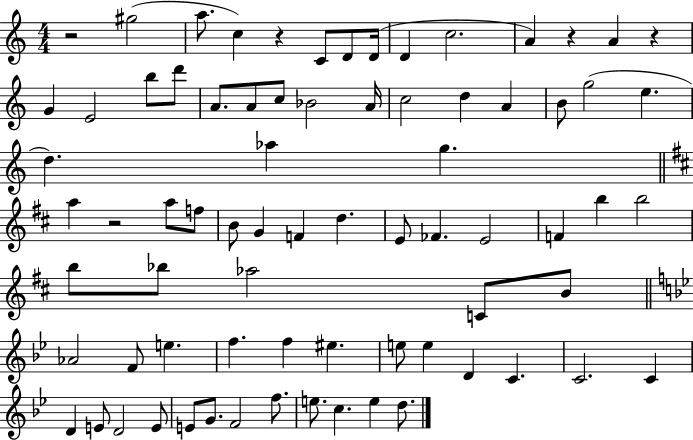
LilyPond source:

{
  \clef treble
  \numericTimeSignature
  \time 4/4
  \key c \major
  r2 gis''2( | a''8. c''4) r4 c'8 d'8 d'16( | d'4 c''2. | a'4) r4 a'4 r4 | \break g'4 e'2 b''8 d'''8 | a'8. a'8 c''8 bes'2 a'16 | c''2 d''4 a'4 | b'8 g''2( e''4. | \break d''4.) aes''4 g''4. | \bar "||" \break \key d \major a''4 r2 a''8 f''8 | b'8 g'4 f'4 d''4. | e'8 fes'4. e'2 | f'4 b''4 b''2 | \break b''8 bes''8 aes''2 c'8 b'8 | \bar "||" \break \key bes \major aes'2 f'8 e''4. | f''4. f''4 eis''4. | e''8 e''4 d'4 c'4. | c'2. c'4 | \break d'4 e'8 d'2 e'8 | e'8 g'8. f'2 f''8. | e''8. c''4. e''4 d''8. | \bar "|."
}